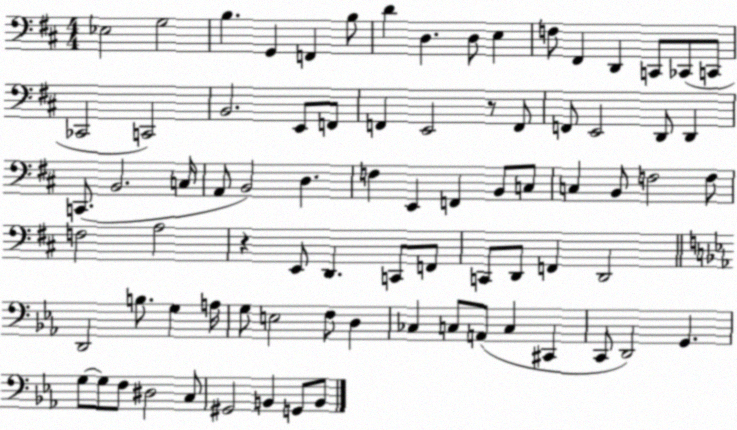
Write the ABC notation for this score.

X:1
T:
M:4/4
L:1/8
K:D clef=bass
_E,4 G,4 | B,3 G,,2 =F,,2 B, | D2 D,3 D, E,2 | =F, ^F,,2 D,,2 =C,, (_C,, =C,, |
_C,,4 =C,,4) | B,,6 E,, =F,, | =F,,2 E,,4 z =F,, | =F,, E,,4 D,, D,,2 |
(=C,,3/2 B,,6 =C,/2 | A,, B,,4) D,3 | =F,2 E,,2 =F,,2 B,, =C, | =C,2 B,, =F,4 =F, |
=F,4 A,4 | z2 E,, D,,3 =C,, =F,, | =C,, D,, =F,,2 D,,4 ||
K:Eb clef=bass
D,,4 =B,3/2 G,2 =A,/2 | G, =E,4 F, D,2 | _C,2 =C, (=A,, =C,2 ^C,,2 | C,, D,,4) G,,3 |
G,- G, F, ^D,4 C, | ^G,,4 =B,,2 =G,, =B,, |]